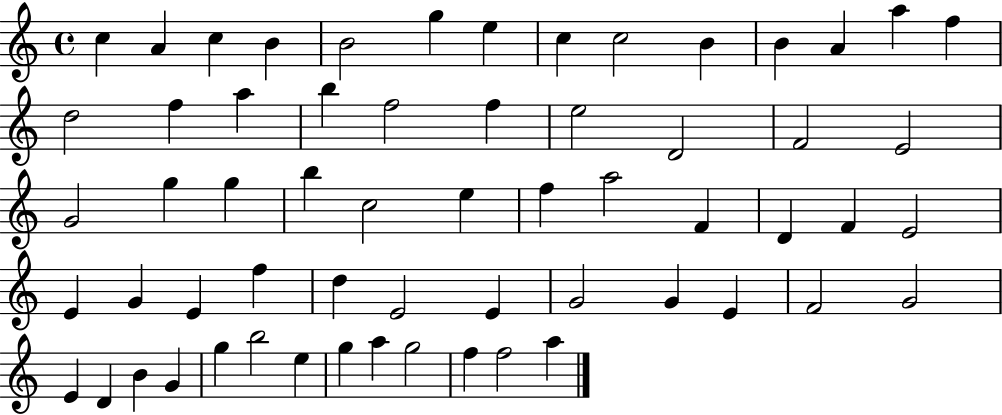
C5/q A4/q C5/q B4/q B4/h G5/q E5/q C5/q C5/h B4/q B4/q A4/q A5/q F5/q D5/h F5/q A5/q B5/q F5/h F5/q E5/h D4/h F4/h E4/h G4/h G5/q G5/q B5/q C5/h E5/q F5/q A5/h F4/q D4/q F4/q E4/h E4/q G4/q E4/q F5/q D5/q E4/h E4/q G4/h G4/q E4/q F4/h G4/h E4/q D4/q B4/q G4/q G5/q B5/h E5/q G5/q A5/q G5/h F5/q F5/h A5/q